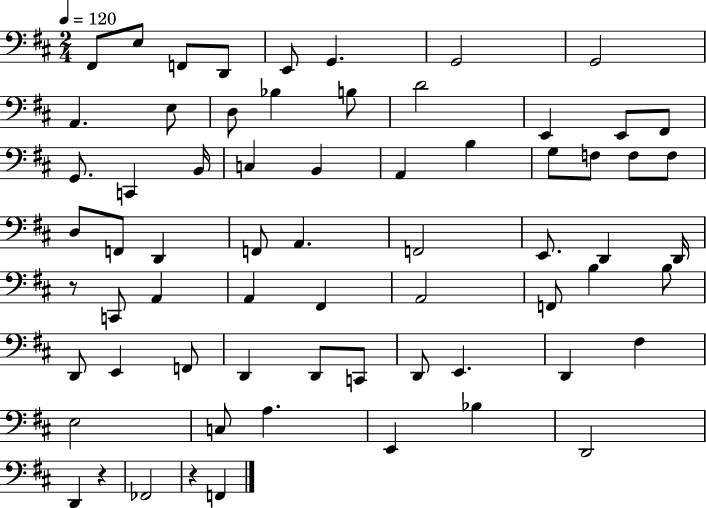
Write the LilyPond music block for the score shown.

{
  \clef bass
  \numericTimeSignature
  \time 2/4
  \key d \major
  \tempo 4 = 120
  fis,8 e8 f,8 d,8 | e,8 g,4. | g,2 | g,2 | \break a,4. e8 | d8 bes4 b8 | d'2 | e,4 e,8 fis,8 | \break g,8. c,4 b,16 | c4 b,4 | a,4 b4 | g8 f8 f8 f8 | \break d8 f,8 d,4 | f,8 a,4. | f,2 | e,8. d,4 d,16 | \break r8 c,8 a,4 | a,4 fis,4 | a,2 | f,8 b4 b8 | \break d,8 e,4 f,8 | d,4 d,8 c,8 | d,8 e,4. | d,4 fis4 | \break e2 | c8 a4. | e,4 bes4 | d,2 | \break d,4 r4 | fes,2 | r4 f,4 | \bar "|."
}